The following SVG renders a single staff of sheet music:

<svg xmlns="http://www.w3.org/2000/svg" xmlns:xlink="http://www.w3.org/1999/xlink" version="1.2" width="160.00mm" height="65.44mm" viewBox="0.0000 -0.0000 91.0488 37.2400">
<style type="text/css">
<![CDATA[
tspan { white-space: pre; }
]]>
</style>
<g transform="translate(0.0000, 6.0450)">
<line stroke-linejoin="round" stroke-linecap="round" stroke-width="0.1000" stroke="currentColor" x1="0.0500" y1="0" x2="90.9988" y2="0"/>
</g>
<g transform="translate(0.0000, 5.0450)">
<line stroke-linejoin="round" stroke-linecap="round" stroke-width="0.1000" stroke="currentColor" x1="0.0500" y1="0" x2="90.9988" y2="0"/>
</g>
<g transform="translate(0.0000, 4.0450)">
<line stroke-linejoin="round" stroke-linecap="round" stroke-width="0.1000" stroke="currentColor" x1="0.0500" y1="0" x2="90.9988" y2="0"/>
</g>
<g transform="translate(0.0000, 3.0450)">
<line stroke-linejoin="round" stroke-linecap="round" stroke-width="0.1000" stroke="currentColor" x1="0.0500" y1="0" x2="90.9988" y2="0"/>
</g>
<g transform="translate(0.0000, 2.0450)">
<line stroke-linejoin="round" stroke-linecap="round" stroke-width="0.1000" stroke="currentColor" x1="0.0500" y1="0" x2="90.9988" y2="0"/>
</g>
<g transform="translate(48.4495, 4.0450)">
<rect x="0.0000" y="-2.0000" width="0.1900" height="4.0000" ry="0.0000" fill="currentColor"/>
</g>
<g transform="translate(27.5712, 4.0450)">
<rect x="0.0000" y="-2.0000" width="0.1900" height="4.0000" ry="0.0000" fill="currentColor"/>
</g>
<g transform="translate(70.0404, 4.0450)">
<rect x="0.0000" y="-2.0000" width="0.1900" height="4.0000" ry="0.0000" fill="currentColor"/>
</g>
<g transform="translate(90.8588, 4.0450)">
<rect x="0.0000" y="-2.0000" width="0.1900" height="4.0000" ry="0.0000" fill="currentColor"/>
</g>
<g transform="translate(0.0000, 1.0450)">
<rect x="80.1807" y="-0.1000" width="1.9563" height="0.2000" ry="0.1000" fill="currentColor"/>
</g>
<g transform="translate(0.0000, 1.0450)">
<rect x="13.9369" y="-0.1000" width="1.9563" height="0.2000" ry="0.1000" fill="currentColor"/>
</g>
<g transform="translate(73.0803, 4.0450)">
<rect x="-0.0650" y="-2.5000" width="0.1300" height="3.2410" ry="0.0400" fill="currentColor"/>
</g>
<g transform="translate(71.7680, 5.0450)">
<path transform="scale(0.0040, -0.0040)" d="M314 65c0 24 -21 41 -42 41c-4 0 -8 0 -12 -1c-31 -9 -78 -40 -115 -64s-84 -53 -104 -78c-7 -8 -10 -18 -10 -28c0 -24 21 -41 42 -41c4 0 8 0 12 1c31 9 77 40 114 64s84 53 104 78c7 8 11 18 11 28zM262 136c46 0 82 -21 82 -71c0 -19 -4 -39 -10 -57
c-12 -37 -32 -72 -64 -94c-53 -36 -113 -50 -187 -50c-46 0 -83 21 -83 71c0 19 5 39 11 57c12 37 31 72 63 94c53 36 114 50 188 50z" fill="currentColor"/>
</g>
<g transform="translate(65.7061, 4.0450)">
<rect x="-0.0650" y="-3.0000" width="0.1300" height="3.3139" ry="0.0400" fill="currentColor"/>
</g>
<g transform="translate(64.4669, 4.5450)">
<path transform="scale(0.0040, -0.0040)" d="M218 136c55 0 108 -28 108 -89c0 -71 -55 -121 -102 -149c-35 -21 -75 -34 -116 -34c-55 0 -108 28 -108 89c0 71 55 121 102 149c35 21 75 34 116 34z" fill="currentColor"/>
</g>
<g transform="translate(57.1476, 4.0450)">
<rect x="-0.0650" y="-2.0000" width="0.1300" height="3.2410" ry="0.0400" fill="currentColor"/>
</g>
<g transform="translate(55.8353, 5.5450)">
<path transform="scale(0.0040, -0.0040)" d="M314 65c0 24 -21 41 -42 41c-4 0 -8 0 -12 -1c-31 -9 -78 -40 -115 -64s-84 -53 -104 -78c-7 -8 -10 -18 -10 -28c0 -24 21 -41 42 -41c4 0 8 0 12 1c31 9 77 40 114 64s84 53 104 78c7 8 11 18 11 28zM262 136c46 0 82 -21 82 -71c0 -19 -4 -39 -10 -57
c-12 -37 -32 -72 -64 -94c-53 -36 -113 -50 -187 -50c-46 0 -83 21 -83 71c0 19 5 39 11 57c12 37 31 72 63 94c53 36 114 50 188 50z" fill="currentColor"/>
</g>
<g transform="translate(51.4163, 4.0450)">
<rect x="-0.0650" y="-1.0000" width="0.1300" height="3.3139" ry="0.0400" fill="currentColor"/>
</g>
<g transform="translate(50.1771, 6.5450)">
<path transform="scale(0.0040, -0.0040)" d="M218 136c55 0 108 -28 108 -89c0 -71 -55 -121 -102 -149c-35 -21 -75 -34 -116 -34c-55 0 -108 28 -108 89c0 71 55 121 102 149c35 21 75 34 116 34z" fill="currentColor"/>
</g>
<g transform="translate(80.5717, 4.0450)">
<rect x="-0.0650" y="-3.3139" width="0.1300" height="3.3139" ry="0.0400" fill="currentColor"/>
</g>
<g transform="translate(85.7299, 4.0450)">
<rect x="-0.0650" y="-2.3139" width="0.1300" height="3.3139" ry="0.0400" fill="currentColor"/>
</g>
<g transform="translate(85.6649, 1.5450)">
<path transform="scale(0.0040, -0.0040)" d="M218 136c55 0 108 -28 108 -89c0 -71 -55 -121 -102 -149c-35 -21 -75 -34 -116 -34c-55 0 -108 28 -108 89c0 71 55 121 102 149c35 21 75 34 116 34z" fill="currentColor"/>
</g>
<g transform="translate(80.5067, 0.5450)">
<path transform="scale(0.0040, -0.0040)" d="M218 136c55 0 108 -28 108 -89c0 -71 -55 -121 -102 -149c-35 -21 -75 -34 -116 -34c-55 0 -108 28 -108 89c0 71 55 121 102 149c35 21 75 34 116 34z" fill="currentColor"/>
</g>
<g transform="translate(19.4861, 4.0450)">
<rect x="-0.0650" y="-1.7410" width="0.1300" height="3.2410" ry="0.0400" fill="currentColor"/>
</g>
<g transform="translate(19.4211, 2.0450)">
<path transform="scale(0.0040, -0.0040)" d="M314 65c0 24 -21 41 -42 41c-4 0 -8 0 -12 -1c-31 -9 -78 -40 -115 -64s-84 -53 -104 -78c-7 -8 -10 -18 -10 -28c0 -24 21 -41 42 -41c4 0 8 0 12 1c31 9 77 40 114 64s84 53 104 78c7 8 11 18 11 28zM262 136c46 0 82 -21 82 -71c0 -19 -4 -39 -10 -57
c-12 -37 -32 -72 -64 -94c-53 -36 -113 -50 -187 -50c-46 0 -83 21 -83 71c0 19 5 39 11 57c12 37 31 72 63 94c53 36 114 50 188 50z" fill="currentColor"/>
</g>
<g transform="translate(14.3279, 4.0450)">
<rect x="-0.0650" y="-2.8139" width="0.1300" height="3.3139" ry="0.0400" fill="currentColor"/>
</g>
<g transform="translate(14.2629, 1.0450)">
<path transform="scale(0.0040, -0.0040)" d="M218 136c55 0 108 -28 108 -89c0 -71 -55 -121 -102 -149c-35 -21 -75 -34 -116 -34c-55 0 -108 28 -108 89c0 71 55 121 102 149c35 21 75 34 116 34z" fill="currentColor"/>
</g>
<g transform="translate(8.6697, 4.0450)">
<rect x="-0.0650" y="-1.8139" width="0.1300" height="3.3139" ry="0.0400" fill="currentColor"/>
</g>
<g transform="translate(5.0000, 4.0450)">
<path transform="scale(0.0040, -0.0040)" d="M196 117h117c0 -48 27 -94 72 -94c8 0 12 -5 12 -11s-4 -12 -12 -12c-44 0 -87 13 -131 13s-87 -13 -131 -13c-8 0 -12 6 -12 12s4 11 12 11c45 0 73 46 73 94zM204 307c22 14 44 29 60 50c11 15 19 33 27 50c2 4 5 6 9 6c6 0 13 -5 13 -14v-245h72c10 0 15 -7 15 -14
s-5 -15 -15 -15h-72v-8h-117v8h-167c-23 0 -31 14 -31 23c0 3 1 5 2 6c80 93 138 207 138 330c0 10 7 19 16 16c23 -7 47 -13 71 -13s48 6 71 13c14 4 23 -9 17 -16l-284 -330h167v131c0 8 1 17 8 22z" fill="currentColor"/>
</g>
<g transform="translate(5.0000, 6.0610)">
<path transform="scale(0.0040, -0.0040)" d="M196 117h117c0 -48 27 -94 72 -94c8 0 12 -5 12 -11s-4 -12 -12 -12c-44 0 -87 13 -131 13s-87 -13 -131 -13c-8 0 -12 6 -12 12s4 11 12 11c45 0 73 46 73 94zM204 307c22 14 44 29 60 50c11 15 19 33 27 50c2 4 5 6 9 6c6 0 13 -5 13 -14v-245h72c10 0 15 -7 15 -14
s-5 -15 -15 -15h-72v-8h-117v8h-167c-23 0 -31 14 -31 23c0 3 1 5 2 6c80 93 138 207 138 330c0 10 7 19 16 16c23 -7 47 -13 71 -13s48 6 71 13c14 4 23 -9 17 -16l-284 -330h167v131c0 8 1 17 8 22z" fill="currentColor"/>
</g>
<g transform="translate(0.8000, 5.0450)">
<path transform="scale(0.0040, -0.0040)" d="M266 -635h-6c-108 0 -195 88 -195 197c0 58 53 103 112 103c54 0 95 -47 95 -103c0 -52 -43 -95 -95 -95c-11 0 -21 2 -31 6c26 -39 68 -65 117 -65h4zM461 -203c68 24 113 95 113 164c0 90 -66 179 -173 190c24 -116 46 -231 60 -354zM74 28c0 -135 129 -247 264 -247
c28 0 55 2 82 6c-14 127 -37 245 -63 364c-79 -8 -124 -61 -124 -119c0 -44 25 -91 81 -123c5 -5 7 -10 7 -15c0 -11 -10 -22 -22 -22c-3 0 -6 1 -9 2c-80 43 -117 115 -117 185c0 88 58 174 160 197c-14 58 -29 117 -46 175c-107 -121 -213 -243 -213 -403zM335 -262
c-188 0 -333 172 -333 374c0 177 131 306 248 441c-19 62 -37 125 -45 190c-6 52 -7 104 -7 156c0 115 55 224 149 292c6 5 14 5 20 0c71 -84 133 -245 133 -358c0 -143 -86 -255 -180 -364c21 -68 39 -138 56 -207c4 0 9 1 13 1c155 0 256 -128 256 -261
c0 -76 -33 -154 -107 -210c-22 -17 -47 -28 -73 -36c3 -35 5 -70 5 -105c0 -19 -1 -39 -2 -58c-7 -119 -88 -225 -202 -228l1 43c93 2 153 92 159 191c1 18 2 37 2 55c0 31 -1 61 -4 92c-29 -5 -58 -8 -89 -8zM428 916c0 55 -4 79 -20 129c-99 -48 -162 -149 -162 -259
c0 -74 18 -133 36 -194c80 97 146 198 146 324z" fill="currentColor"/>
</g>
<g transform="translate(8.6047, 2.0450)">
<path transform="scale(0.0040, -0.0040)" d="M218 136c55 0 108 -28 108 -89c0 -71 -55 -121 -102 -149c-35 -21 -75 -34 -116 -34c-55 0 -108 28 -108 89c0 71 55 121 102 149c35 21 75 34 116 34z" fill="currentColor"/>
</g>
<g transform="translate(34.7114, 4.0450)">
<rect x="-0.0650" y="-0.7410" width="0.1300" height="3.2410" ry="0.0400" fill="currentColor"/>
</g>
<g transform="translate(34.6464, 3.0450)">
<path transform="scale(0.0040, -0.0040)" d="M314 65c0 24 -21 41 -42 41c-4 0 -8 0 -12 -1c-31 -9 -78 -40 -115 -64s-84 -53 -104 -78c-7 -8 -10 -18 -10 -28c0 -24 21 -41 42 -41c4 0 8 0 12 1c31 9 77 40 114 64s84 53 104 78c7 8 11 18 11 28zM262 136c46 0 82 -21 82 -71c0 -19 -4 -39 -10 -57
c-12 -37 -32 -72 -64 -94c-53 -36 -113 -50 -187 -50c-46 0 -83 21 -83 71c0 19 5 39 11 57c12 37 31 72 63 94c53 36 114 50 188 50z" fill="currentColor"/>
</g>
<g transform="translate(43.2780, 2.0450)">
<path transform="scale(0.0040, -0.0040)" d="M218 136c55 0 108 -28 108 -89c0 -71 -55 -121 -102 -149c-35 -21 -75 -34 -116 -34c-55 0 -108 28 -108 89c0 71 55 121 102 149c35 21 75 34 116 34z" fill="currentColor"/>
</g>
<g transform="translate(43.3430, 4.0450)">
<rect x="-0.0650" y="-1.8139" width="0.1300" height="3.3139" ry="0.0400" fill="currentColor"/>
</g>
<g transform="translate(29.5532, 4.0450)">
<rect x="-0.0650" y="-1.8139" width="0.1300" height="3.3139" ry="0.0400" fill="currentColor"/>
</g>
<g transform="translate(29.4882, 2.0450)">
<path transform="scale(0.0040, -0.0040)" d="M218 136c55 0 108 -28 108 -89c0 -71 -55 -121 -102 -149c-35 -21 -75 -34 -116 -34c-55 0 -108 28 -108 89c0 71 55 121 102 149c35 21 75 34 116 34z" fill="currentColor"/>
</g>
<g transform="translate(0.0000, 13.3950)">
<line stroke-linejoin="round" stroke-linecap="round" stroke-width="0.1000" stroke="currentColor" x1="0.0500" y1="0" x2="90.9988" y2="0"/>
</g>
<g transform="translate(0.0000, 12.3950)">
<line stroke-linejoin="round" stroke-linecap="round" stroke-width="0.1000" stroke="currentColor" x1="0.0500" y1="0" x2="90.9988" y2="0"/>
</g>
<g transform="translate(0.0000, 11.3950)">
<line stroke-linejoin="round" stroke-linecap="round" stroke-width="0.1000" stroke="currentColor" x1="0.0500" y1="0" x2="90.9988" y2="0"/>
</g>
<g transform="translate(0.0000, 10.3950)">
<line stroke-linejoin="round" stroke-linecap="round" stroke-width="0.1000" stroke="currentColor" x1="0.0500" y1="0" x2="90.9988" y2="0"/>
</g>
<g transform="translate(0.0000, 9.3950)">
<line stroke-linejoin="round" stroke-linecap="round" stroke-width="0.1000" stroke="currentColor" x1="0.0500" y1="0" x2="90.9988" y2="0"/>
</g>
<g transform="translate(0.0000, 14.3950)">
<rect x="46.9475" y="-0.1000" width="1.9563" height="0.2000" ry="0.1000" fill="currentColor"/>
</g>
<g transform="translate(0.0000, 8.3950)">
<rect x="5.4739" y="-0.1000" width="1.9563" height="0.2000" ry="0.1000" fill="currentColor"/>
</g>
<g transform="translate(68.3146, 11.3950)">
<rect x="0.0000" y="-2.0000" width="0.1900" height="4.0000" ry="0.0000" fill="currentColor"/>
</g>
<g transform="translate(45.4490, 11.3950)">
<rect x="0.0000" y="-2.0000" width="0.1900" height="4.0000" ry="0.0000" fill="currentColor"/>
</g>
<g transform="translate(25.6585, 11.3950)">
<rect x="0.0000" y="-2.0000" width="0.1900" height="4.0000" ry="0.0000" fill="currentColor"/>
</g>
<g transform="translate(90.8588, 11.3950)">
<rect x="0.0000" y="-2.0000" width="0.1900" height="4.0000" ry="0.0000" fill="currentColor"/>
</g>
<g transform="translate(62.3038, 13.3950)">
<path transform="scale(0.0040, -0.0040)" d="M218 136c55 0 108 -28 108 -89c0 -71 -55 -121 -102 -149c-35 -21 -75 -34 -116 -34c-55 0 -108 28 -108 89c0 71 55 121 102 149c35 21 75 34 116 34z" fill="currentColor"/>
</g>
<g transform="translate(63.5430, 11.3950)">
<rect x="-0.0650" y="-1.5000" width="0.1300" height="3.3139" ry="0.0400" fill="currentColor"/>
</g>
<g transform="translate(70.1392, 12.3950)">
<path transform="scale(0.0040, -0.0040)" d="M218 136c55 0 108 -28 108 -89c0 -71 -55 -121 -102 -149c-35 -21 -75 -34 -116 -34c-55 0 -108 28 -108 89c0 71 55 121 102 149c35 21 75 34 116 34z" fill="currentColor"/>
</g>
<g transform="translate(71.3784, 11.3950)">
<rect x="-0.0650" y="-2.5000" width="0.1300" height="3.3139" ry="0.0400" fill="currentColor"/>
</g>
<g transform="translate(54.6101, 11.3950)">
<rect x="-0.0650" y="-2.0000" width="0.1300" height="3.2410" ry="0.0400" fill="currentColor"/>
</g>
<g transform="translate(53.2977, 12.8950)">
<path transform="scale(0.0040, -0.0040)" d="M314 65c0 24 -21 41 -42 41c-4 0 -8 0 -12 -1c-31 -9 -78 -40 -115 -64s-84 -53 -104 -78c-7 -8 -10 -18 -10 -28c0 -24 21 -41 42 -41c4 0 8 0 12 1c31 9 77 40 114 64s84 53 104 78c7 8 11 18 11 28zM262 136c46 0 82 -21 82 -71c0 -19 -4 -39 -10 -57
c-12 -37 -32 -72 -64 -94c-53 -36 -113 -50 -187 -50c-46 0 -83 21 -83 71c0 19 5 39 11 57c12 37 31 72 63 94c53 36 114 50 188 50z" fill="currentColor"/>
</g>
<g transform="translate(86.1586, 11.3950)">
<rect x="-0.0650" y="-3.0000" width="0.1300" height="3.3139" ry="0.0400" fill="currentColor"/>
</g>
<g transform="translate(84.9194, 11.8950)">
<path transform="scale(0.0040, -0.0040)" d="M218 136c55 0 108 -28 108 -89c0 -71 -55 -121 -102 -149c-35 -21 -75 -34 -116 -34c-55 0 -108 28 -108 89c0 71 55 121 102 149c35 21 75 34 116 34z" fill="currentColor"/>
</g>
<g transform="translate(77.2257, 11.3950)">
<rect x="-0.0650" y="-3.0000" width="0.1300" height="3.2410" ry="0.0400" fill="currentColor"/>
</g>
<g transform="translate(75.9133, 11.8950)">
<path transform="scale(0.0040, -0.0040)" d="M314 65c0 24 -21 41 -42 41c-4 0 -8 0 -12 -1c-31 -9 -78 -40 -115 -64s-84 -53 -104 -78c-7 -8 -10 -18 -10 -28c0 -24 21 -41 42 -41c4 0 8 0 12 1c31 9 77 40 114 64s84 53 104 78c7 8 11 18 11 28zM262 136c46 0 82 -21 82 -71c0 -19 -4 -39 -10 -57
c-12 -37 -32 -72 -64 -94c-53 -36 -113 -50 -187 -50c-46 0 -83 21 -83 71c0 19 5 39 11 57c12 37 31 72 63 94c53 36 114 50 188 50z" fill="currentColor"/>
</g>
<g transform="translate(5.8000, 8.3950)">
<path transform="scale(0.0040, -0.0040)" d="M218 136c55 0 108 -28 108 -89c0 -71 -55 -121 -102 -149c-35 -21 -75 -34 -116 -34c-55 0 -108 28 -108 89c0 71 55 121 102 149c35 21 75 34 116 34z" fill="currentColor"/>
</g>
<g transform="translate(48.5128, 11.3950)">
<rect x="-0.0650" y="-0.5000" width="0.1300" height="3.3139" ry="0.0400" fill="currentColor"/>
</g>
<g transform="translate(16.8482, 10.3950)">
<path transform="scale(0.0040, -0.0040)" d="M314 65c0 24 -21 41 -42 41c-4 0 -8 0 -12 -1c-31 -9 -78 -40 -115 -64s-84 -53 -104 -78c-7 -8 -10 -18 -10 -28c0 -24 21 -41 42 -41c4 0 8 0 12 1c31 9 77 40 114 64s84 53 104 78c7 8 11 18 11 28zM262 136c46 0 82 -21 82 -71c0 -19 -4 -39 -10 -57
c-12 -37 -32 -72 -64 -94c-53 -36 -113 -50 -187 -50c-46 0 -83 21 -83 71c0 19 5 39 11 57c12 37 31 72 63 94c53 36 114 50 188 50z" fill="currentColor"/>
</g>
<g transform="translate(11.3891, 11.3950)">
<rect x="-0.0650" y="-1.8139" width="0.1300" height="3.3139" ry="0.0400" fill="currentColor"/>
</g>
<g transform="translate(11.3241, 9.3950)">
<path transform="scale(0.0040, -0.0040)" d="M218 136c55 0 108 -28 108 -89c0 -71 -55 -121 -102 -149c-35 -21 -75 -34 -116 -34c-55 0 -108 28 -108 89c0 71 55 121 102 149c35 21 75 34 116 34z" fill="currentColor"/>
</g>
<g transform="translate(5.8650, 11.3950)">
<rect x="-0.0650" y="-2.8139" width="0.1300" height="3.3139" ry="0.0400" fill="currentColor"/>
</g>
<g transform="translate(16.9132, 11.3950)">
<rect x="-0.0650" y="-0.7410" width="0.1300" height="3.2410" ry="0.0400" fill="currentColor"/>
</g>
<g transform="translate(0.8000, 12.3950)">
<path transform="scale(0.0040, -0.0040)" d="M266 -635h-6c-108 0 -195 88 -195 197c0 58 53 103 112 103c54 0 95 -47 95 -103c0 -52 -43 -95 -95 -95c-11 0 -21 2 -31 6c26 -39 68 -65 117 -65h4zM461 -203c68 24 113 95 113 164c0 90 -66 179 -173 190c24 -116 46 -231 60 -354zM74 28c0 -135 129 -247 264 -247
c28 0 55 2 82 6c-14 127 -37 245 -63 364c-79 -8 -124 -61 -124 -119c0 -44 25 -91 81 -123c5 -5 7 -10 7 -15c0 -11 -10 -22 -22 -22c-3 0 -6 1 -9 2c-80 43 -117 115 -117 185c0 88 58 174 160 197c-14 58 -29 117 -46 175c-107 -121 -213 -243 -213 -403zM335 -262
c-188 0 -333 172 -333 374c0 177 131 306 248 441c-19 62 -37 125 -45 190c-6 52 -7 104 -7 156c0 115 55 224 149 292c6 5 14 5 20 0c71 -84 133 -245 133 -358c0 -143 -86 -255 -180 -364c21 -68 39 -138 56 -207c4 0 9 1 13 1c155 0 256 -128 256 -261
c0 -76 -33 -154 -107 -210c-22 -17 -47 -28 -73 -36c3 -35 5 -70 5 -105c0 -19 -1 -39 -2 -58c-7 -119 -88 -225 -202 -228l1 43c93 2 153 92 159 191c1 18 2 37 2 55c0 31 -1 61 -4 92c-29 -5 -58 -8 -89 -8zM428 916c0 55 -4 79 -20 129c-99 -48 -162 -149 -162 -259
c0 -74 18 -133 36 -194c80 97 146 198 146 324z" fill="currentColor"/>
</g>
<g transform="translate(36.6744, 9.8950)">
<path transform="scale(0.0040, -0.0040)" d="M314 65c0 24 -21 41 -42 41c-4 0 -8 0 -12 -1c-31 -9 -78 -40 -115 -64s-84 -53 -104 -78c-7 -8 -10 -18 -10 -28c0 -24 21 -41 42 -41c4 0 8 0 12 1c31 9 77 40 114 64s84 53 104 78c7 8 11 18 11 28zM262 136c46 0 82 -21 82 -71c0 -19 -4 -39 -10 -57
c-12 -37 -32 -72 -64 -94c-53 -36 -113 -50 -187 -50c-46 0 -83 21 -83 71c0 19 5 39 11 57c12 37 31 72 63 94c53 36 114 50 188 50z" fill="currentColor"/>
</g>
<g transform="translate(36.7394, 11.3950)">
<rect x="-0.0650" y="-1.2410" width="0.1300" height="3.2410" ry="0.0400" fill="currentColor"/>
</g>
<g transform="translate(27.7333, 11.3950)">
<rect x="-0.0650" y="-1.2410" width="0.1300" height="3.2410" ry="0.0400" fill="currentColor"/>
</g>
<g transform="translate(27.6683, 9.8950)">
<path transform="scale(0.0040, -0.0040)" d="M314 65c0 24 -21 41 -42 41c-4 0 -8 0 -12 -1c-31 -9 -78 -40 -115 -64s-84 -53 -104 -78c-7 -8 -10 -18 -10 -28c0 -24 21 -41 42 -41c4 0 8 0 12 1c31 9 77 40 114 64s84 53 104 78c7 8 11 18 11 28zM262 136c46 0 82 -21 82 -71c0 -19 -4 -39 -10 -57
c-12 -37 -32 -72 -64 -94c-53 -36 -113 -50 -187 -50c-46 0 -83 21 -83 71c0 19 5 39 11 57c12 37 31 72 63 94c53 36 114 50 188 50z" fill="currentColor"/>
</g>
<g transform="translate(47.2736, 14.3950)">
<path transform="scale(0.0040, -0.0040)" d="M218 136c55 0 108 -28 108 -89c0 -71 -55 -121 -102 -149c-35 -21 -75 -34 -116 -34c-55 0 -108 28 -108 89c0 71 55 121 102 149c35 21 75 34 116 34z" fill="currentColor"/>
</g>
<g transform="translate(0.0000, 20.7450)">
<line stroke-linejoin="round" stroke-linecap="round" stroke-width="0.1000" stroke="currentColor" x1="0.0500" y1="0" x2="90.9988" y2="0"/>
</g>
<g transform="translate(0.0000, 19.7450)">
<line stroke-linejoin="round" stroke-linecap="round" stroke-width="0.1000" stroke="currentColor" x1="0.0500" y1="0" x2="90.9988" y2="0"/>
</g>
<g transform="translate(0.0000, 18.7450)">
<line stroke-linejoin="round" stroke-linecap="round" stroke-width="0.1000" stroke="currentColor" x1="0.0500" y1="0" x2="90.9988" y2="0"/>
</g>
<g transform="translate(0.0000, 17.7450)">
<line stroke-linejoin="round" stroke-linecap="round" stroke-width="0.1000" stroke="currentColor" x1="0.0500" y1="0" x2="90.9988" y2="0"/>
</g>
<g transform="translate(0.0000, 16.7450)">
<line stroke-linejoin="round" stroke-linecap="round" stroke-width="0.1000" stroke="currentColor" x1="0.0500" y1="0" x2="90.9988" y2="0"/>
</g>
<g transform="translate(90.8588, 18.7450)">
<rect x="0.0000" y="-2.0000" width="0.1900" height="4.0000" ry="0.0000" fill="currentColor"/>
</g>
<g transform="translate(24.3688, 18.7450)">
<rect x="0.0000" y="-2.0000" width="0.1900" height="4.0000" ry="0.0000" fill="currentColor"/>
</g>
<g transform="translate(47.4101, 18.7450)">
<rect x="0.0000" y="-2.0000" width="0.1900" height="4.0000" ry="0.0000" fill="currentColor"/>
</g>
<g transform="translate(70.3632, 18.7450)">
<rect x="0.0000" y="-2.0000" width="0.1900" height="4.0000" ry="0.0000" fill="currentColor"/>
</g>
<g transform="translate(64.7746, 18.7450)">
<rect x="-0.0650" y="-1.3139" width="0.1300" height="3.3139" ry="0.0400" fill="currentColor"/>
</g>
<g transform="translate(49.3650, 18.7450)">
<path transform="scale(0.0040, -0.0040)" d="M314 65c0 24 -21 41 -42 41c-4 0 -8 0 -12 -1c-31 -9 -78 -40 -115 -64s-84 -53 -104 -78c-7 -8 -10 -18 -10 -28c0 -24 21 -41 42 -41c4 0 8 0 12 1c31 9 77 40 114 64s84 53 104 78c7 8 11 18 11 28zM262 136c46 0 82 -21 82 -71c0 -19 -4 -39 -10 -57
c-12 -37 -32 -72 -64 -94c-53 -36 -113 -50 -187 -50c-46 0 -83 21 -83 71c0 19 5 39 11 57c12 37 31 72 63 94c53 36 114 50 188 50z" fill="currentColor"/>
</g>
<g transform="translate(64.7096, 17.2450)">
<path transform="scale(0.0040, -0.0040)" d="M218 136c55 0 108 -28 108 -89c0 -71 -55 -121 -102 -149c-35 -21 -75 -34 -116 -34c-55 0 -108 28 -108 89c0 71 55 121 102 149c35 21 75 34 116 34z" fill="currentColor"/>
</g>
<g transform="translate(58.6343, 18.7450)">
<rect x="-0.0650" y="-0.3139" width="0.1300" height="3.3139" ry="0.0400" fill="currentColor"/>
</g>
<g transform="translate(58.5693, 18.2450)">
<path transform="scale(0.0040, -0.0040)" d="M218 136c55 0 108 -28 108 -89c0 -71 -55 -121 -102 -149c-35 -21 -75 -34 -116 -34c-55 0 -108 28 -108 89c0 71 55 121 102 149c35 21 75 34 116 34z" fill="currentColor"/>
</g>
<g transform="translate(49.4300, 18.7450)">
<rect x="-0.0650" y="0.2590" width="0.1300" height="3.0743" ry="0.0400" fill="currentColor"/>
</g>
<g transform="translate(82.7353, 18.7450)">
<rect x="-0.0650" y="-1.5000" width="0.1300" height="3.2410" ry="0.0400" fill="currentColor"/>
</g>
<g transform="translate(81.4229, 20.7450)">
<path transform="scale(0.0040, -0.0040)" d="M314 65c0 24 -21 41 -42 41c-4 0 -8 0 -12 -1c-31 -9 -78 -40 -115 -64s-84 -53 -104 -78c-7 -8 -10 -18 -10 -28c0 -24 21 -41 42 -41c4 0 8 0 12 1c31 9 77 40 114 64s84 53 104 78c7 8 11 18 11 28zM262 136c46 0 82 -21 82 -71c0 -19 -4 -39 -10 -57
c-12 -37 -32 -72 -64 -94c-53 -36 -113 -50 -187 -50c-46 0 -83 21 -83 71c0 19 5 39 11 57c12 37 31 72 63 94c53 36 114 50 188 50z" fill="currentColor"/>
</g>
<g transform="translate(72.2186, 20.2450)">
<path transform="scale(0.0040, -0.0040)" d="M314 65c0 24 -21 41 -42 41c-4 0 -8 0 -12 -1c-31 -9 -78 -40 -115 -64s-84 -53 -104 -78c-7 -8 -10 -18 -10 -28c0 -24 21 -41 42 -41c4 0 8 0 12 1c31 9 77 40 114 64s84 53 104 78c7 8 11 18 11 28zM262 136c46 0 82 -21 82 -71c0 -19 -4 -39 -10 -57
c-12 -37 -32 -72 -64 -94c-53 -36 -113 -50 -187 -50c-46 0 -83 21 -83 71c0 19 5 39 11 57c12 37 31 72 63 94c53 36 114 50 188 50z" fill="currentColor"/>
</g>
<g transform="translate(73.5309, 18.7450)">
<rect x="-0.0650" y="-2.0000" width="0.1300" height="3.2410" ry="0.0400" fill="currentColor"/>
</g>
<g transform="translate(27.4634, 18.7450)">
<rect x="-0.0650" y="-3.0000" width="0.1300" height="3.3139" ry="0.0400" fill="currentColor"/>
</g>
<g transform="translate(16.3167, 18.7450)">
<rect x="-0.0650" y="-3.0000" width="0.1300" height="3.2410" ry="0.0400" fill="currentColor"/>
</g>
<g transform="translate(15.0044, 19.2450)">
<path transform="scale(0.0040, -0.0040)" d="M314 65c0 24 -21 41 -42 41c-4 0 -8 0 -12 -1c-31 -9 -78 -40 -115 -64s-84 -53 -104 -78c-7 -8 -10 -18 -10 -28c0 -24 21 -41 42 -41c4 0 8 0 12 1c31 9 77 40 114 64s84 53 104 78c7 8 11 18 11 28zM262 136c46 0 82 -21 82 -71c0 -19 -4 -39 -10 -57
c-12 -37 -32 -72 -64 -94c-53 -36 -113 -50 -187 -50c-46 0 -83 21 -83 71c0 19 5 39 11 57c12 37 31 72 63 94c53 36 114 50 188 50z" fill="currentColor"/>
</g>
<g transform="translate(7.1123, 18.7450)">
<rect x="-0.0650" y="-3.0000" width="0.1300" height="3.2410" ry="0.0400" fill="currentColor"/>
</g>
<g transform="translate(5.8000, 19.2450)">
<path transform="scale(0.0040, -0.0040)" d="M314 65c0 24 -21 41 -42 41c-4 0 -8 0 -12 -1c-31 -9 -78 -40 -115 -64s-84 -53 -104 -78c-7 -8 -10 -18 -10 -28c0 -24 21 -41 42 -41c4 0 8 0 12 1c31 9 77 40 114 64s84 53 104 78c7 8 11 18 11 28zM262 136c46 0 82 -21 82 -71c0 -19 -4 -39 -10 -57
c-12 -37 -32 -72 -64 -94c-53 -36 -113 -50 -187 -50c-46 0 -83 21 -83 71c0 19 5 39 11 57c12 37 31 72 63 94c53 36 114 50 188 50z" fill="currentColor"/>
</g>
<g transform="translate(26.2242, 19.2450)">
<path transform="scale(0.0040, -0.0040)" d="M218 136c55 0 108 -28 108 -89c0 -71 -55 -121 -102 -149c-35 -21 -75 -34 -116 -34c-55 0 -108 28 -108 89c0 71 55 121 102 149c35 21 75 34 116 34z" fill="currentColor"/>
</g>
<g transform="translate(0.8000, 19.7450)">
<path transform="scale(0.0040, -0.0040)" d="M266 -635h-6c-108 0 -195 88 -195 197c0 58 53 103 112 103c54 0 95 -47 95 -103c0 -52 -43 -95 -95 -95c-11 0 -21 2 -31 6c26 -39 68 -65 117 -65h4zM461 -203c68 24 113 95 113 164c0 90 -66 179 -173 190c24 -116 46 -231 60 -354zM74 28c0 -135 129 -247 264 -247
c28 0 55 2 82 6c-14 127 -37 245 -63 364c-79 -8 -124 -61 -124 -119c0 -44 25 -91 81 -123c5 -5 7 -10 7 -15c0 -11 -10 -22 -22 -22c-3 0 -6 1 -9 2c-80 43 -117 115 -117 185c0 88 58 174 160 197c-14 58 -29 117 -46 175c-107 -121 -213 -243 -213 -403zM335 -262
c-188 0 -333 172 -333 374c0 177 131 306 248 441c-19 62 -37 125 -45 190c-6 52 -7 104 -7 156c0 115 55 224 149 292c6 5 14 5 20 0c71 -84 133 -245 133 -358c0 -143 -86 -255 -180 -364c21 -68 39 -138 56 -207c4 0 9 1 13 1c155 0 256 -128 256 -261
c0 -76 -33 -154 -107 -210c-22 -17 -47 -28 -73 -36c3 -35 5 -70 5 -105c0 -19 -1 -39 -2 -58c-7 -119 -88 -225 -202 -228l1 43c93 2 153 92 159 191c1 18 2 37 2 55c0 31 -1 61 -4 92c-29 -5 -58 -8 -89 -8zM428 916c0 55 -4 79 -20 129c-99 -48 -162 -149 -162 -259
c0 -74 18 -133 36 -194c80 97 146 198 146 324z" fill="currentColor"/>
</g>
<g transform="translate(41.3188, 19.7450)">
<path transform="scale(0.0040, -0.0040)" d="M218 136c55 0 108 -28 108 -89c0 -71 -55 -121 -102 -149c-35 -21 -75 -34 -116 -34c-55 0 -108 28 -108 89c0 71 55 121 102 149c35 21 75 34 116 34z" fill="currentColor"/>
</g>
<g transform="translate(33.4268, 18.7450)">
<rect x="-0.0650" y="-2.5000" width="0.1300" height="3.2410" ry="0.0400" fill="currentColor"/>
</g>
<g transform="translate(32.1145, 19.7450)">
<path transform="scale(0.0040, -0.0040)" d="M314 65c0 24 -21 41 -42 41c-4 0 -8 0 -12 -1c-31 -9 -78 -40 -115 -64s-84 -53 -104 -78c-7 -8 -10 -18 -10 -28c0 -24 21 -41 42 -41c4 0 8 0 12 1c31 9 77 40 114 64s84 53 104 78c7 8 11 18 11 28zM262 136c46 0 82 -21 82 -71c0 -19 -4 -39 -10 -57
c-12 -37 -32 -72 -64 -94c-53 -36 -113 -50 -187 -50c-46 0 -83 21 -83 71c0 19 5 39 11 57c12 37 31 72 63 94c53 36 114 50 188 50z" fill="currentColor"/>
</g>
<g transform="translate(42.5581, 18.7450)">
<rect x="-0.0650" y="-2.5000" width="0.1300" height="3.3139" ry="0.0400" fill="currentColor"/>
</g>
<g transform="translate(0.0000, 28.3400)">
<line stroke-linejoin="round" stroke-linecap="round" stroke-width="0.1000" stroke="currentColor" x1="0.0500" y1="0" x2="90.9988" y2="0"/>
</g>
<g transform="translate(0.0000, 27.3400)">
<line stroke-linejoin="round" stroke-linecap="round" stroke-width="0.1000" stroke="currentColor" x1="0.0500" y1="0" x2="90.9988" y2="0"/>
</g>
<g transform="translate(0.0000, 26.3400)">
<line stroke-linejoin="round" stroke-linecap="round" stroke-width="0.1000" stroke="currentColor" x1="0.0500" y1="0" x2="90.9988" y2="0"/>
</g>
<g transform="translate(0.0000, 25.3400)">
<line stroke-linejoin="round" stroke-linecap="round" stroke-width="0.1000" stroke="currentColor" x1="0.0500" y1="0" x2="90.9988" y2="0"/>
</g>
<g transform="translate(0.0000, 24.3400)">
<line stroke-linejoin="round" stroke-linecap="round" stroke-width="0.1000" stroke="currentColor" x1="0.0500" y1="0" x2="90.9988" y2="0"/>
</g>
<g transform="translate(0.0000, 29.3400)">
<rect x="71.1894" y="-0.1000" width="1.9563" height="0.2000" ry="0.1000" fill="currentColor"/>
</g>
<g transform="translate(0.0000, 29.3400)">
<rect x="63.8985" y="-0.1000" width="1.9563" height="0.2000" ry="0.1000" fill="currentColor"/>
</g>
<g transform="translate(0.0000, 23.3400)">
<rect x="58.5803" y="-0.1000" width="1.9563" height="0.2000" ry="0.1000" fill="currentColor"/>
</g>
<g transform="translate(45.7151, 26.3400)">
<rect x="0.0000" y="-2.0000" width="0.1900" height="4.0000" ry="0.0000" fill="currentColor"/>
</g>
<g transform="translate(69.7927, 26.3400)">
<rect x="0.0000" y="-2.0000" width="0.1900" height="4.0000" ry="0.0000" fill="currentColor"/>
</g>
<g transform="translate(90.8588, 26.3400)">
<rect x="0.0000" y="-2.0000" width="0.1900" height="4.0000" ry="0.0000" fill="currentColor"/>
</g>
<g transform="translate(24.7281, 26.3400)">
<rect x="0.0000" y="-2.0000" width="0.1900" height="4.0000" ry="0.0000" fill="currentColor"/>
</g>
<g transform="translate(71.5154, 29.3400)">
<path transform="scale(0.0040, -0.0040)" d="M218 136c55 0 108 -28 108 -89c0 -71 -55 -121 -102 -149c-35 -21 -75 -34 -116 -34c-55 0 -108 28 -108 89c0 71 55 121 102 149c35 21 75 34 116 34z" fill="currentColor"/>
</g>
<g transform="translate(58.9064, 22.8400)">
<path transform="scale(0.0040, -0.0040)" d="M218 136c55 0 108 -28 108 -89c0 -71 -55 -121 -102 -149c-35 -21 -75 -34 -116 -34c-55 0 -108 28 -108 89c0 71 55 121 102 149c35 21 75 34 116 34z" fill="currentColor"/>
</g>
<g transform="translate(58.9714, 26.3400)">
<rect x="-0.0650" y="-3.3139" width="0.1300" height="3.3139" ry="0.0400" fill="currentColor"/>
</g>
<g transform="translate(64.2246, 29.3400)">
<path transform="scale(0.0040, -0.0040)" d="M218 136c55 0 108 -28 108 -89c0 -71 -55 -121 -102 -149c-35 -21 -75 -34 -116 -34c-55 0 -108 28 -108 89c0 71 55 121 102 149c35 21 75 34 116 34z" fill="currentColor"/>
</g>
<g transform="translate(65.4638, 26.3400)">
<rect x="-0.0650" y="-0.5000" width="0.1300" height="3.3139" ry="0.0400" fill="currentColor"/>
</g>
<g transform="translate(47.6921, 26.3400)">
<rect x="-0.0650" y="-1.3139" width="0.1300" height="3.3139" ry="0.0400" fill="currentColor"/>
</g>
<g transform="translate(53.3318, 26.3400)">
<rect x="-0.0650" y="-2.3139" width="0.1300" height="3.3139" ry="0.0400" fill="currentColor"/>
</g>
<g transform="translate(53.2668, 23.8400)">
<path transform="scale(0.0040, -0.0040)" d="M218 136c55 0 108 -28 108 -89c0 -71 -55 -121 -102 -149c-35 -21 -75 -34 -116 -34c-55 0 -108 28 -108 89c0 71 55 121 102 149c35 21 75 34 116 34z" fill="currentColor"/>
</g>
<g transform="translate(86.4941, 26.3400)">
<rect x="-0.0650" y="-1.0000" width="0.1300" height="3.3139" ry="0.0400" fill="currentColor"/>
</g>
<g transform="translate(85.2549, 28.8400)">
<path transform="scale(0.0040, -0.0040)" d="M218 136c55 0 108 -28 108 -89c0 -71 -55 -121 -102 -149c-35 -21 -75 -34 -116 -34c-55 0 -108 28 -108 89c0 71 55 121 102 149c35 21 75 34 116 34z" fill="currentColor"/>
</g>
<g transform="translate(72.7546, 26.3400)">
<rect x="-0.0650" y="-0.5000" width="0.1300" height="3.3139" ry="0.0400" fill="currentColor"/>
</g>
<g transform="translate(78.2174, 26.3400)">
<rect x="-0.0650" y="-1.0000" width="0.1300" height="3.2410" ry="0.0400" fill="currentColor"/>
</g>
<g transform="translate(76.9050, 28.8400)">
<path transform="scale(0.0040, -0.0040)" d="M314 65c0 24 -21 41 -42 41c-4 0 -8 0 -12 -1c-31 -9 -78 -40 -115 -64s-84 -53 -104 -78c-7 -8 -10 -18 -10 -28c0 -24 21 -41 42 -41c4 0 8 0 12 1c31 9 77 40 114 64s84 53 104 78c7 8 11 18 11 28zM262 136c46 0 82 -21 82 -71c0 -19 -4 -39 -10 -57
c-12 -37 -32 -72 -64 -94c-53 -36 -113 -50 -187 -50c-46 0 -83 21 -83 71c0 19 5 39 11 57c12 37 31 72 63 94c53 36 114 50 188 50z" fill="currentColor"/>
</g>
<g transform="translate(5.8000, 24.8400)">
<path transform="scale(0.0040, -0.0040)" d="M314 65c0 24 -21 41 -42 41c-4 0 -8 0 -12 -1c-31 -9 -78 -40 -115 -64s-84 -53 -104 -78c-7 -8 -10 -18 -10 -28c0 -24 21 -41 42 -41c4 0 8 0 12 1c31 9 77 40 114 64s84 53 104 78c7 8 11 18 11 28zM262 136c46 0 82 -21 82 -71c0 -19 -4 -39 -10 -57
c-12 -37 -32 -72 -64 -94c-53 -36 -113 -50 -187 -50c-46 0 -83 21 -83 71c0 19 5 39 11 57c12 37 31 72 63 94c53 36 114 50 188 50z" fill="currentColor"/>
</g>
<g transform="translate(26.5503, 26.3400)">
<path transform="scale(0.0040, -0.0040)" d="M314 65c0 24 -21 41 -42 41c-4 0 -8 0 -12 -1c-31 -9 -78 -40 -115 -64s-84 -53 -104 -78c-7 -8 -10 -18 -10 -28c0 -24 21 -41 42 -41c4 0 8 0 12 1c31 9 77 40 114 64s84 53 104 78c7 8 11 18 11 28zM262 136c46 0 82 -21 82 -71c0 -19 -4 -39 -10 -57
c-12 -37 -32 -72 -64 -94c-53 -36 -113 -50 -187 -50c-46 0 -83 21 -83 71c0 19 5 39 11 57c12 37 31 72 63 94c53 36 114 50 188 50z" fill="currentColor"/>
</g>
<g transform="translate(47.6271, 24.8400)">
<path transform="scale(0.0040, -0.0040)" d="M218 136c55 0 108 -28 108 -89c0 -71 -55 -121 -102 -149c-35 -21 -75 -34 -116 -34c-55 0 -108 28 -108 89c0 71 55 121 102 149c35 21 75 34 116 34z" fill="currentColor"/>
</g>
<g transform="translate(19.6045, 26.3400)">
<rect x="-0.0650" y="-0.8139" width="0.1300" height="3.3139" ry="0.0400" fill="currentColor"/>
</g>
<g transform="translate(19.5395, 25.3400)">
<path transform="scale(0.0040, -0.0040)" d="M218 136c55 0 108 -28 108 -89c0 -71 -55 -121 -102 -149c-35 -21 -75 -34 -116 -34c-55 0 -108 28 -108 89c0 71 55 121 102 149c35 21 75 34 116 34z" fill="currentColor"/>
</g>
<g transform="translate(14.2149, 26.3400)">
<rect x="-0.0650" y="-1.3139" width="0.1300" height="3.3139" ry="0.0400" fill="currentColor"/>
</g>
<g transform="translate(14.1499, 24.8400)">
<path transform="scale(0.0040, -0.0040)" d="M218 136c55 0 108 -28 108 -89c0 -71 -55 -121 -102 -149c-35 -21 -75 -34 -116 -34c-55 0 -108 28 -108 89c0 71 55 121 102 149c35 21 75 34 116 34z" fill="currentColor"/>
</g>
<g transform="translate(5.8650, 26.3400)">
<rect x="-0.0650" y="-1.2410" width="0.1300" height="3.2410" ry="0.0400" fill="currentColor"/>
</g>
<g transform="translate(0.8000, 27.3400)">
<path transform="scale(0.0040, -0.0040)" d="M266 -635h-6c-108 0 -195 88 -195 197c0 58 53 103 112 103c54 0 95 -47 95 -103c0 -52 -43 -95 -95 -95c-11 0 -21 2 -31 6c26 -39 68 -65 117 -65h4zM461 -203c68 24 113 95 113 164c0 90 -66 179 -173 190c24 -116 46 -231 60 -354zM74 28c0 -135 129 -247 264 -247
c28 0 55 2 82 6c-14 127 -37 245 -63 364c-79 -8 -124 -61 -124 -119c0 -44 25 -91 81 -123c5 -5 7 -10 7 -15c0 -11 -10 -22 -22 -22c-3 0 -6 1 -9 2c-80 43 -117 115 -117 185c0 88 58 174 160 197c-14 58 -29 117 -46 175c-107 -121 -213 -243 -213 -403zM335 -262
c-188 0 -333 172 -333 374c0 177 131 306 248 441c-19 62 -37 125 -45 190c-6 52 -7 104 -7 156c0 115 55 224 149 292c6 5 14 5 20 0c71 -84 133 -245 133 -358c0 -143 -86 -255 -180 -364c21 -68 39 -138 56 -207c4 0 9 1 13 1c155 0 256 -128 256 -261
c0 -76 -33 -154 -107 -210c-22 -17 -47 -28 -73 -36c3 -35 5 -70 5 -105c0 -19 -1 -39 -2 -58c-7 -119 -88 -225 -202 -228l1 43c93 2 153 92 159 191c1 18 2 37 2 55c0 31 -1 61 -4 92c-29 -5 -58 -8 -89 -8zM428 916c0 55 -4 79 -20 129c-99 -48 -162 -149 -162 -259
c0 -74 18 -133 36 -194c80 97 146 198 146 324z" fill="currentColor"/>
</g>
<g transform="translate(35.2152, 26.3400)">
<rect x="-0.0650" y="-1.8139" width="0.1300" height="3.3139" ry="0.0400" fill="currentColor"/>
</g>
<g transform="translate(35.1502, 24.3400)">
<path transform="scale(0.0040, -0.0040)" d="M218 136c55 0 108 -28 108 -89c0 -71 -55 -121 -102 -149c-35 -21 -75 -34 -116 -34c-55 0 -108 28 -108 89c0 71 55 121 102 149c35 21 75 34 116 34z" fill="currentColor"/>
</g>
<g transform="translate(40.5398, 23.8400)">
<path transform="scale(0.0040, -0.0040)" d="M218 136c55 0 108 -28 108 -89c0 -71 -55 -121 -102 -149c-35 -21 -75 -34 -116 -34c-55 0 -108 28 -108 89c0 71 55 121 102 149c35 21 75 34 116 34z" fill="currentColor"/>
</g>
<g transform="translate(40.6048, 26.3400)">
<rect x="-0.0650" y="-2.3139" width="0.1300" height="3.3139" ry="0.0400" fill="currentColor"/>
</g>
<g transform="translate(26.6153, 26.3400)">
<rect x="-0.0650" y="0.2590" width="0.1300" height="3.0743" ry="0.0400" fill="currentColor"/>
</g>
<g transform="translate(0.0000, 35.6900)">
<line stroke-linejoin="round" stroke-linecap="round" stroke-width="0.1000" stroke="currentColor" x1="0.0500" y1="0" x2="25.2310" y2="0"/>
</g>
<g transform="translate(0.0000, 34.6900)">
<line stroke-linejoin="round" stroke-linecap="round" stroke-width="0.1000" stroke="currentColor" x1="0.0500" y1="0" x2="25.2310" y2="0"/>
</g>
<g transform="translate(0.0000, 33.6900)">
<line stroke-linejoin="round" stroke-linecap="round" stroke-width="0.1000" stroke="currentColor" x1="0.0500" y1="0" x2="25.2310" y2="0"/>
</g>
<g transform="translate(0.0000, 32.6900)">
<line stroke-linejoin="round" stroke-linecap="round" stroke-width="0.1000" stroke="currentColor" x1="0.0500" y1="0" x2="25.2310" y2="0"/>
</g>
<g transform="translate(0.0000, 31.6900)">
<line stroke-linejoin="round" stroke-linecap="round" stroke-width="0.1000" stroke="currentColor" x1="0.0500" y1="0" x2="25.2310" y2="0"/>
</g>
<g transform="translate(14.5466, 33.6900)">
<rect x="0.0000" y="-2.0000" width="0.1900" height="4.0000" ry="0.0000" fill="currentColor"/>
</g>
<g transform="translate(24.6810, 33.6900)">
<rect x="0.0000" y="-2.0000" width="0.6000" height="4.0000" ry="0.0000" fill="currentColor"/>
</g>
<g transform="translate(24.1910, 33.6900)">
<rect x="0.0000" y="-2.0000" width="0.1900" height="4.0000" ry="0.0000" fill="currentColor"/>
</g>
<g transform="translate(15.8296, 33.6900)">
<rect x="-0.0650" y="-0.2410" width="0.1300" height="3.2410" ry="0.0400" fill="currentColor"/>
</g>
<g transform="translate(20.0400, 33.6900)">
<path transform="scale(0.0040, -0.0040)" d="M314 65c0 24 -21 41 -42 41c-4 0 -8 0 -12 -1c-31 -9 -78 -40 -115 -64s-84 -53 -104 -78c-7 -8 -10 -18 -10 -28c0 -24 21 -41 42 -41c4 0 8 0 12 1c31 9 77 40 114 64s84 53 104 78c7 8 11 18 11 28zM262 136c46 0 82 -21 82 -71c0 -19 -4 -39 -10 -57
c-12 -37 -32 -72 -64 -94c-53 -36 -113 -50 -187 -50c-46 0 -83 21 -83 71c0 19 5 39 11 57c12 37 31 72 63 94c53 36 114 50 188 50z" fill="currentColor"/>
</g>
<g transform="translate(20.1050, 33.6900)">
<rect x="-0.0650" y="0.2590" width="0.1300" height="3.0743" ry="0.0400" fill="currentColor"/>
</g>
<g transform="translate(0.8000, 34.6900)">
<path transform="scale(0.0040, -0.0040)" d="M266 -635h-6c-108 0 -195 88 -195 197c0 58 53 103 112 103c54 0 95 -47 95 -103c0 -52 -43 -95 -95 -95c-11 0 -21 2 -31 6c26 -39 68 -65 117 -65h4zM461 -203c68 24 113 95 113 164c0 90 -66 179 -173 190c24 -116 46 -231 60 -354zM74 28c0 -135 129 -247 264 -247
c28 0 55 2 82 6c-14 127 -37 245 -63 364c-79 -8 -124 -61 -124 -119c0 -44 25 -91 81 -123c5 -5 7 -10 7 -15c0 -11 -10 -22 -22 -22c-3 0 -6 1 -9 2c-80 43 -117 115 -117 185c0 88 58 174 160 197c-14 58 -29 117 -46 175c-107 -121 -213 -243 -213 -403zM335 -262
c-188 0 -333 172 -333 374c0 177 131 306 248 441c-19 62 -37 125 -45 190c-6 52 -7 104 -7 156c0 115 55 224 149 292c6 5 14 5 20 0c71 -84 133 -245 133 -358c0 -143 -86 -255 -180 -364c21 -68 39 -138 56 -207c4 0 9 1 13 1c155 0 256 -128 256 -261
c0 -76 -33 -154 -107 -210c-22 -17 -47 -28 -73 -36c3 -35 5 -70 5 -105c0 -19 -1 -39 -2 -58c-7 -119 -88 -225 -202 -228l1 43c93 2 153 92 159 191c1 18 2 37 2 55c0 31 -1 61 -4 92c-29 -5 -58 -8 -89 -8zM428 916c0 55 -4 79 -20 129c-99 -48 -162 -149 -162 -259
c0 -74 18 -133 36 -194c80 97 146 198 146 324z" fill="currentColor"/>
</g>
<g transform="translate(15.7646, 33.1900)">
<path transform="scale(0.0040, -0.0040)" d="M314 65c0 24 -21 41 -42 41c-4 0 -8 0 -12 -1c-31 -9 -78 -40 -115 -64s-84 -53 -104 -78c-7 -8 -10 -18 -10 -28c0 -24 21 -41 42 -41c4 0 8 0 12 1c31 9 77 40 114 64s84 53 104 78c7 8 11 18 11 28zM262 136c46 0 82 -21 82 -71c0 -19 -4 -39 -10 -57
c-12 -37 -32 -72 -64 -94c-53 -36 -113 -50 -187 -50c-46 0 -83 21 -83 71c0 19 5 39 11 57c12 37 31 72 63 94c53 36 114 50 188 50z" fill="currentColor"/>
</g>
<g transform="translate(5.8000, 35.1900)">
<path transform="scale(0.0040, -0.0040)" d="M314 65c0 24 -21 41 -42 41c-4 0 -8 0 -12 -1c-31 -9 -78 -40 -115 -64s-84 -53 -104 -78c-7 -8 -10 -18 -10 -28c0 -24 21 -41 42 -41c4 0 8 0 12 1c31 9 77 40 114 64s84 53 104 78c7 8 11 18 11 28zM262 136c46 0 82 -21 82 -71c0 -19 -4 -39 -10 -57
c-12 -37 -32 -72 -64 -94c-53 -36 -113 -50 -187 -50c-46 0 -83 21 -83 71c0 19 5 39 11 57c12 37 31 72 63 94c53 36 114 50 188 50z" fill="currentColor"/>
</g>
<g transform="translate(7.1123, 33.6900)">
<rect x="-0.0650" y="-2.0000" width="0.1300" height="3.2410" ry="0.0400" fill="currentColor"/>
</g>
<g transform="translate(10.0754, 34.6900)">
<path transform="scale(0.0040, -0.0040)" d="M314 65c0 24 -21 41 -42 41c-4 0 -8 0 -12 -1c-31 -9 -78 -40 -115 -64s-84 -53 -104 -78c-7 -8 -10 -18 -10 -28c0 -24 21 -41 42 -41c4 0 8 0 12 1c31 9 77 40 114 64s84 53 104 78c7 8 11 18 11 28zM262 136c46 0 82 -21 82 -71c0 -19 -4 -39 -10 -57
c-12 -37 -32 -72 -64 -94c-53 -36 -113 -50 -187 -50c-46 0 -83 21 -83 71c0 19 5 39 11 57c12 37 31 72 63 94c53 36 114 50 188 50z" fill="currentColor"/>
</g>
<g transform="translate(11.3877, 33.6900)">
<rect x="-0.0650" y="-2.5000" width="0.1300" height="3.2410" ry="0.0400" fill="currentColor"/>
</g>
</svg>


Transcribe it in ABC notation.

X:1
T:
M:4/4
L:1/8
K:C
f2 a2 f4 | f2 d4 f2 | D2 F4 A2 | G4 b2 g2 |
a2 f2 d4 | e4 e4 | C2 F4 E2 | G2 A4 A2 |
A4 A4 | A2 G4 G2 | B4 c2 e2 | F4 E4 |
e4 e2 d2 | B4 f2 g2 | e2 g2 b2 C2 | C2 D4 D2 |
F4 G4 | c4 B4 |]